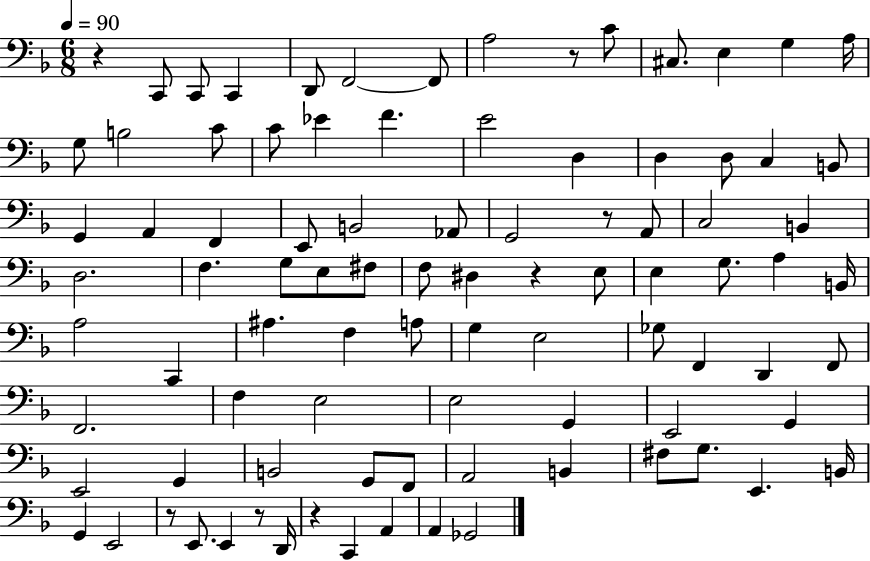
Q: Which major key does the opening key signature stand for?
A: F major